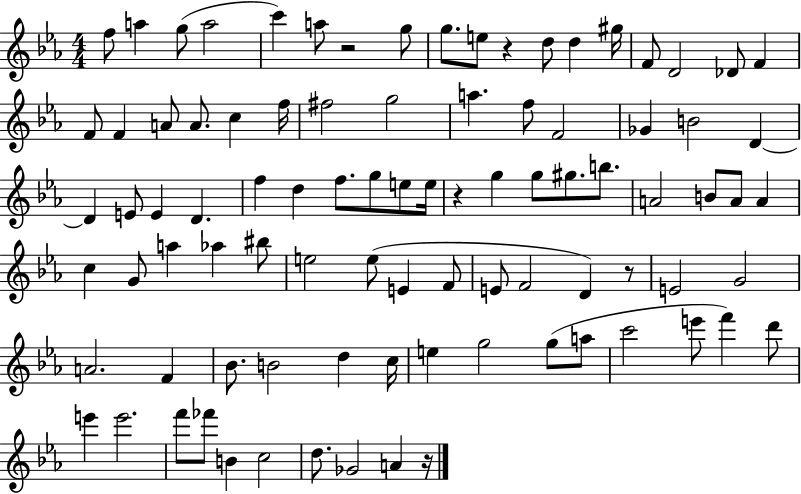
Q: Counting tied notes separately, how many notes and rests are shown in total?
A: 90